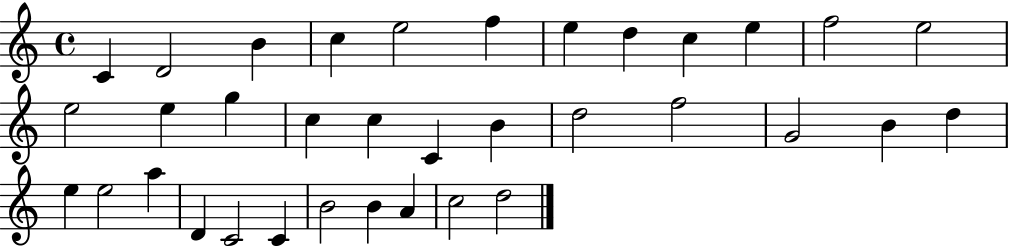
C4/q D4/h B4/q C5/q E5/h F5/q E5/q D5/q C5/q E5/q F5/h E5/h E5/h E5/q G5/q C5/q C5/q C4/q B4/q D5/h F5/h G4/h B4/q D5/q E5/q E5/h A5/q D4/q C4/h C4/q B4/h B4/q A4/q C5/h D5/h